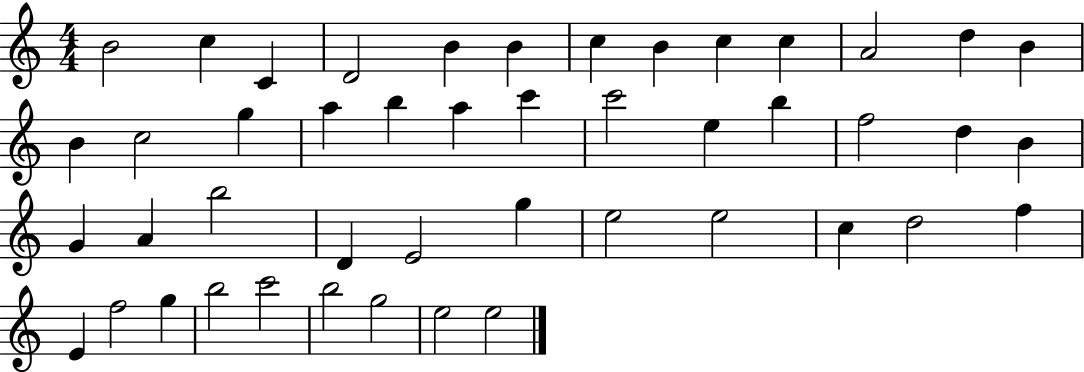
X:1
T:
M:4/4
L:1/8
K:C
B4 c2 C2 | D4 B2 B2 | c2 B2 c2 c2 | A4 d2 B2 |
B2 c4 g2 | a2 b2 a2 c'2 | c'4 e2 b2 | f4 d2 B2 |
G2 A2 b4 | D2 E4 g2 | e4 e4 | c2 d4 f2 |
E2 f4 g2 | b4 c'4 | b4 g4 | e4 e4 |]